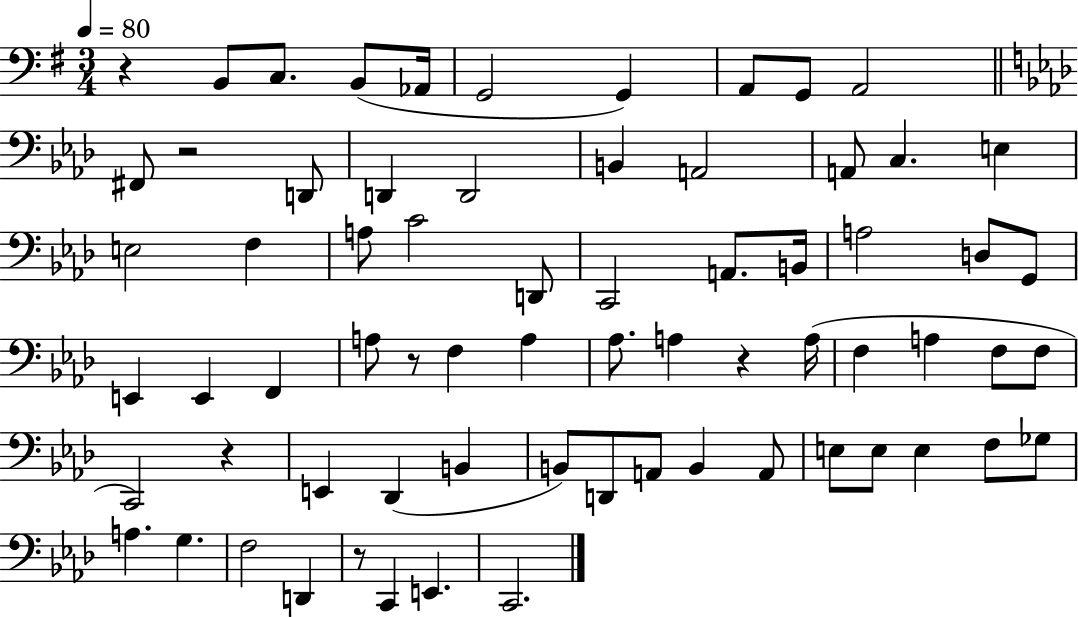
{
  \clef bass
  \numericTimeSignature
  \time 3/4
  \key g \major
  \tempo 4 = 80
  r4 b,8 c8. b,8( aes,16 | g,2 g,4) | a,8 g,8 a,2 | \bar "||" \break \key f \minor fis,8 r2 d,8 | d,4 d,2 | b,4 a,2 | a,8 c4. e4 | \break e2 f4 | a8 c'2 d,8 | c,2 a,8. b,16 | a2 d8 g,8 | \break e,4 e,4 f,4 | a8 r8 f4 a4 | aes8. a4 r4 a16( | f4 a4 f8 f8 | \break c,2) r4 | e,4 des,4( b,4 | b,8) d,8 a,8 b,4 a,8 | e8 e8 e4 f8 ges8 | \break a4. g4. | f2 d,4 | r8 c,4 e,4. | c,2. | \break \bar "|."
}